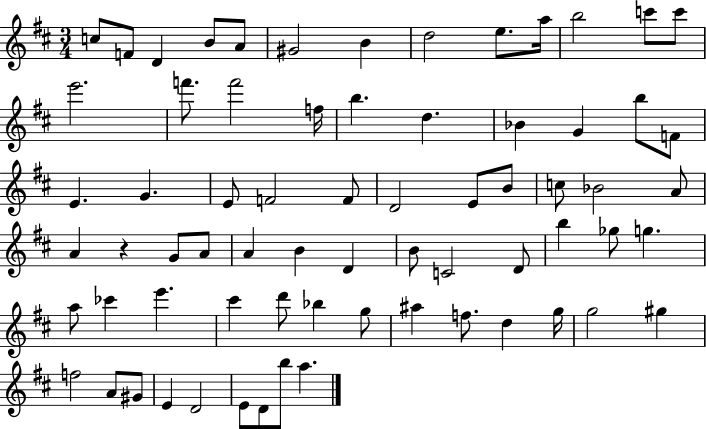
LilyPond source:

{
  \clef treble
  \numericTimeSignature
  \time 3/4
  \key d \major
  c''8 f'8 d'4 b'8 a'8 | gis'2 b'4 | d''2 e''8. a''16 | b''2 c'''8 c'''8 | \break e'''2. | f'''8. f'''2 f''16 | b''4. d''4. | bes'4 g'4 b''8 f'8 | \break e'4. g'4. | e'8 f'2 f'8 | d'2 e'8 b'8 | c''8 bes'2 a'8 | \break a'4 r4 g'8 a'8 | a'4 b'4 d'4 | b'8 c'2 d'8 | b''4 ges''8 g''4. | \break a''8 ces'''4 e'''4. | cis'''4 d'''8 bes''4 g''8 | ais''4 f''8. d''4 g''16 | g''2 gis''4 | \break f''2 a'8 gis'8 | e'4 d'2 | e'8 d'8 b''8 a''4. | \bar "|."
}